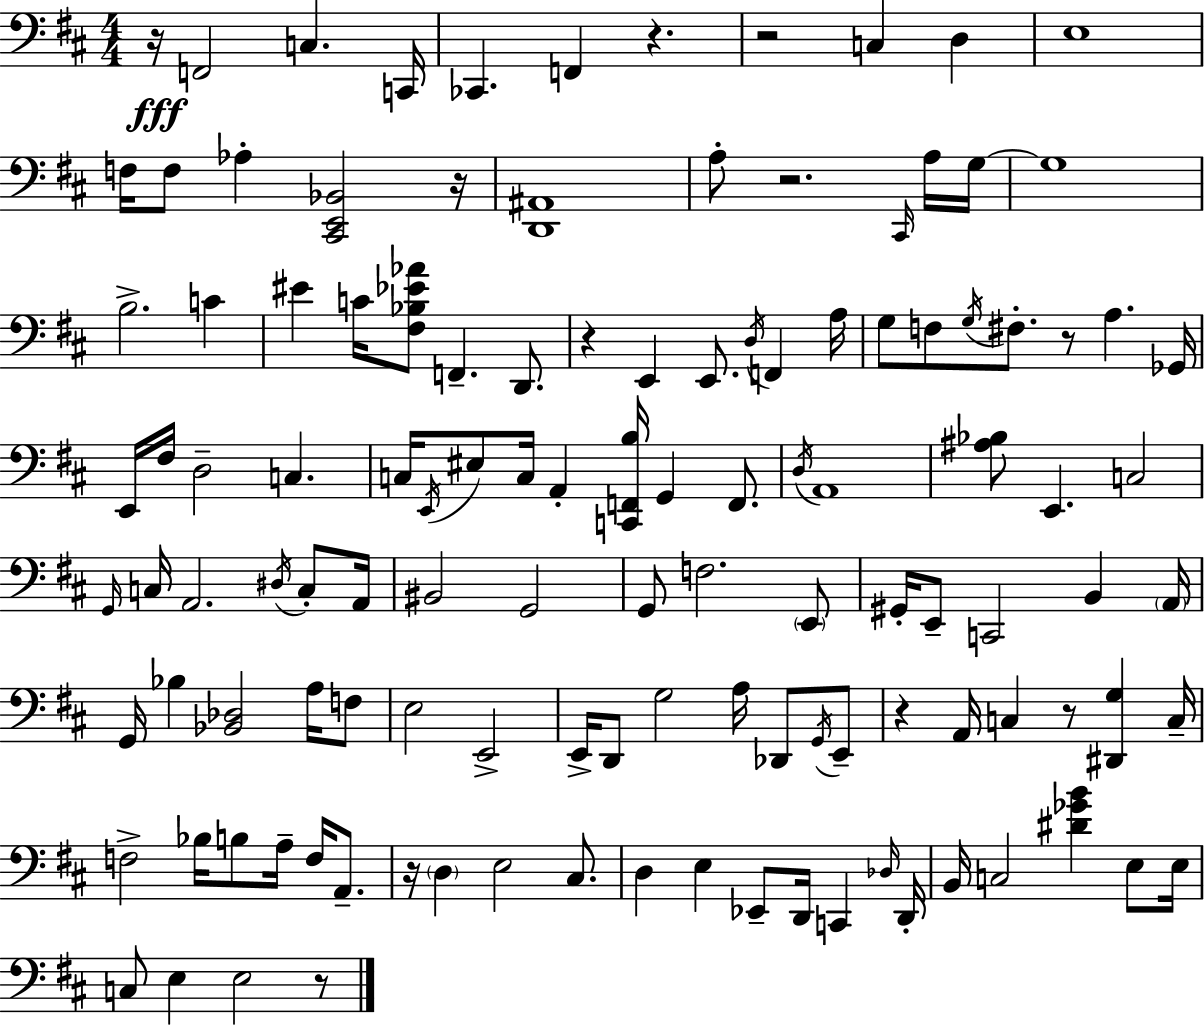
R/s F2/h C3/q. C2/s Cb2/q. F2/q R/q. R/h C3/q D3/q E3/w F3/s F3/e Ab3/q [C#2,E2,Bb2]/h R/s [D2,A#2]/w A3/e R/h. {C#2/s} A3/s G3/s G3/w B3/h. C4/q E#4/q C4/s [F#3,Bb3,Eb4,Ab4]/e F2/q. D2/e. R/q E2/q E2/e. {D3/s} F2/q A3/s G3/e F3/e {G3/s} F#3/e. R/e A3/q. Gb2/s E2/s F#3/s D3/h C3/q. C3/s {E2/s} E#3/e C3/s A2/q [C2,F2,B3]/s G2/q F2/e. {D3/s} A2/w [A#3,Bb3]/e E2/q. C3/h {G2/s} C3/s A2/h. {D#3/s} C3/e A2/s B#2/h G2/h G2/e F3/h. E2/e G#2/s E2/e C2/h B2/q A2/s G2/s Bb3/q [Bb2,Db3]/h A3/s F3/e E3/h E2/h E2/s D2/e G3/h A3/s Db2/e {G2/s} E2/e R/q A2/s C3/q R/e [D#2,G3]/q C3/s F3/h Bb3/s B3/e A3/s F3/s A2/e. R/s D3/q E3/h C#3/e. D3/q E3/q Eb2/e D2/s C2/q {Db3/s} D2/s B2/s C3/h [D#4,Gb4,B4]/q E3/e E3/s C3/e E3/q E3/h R/e